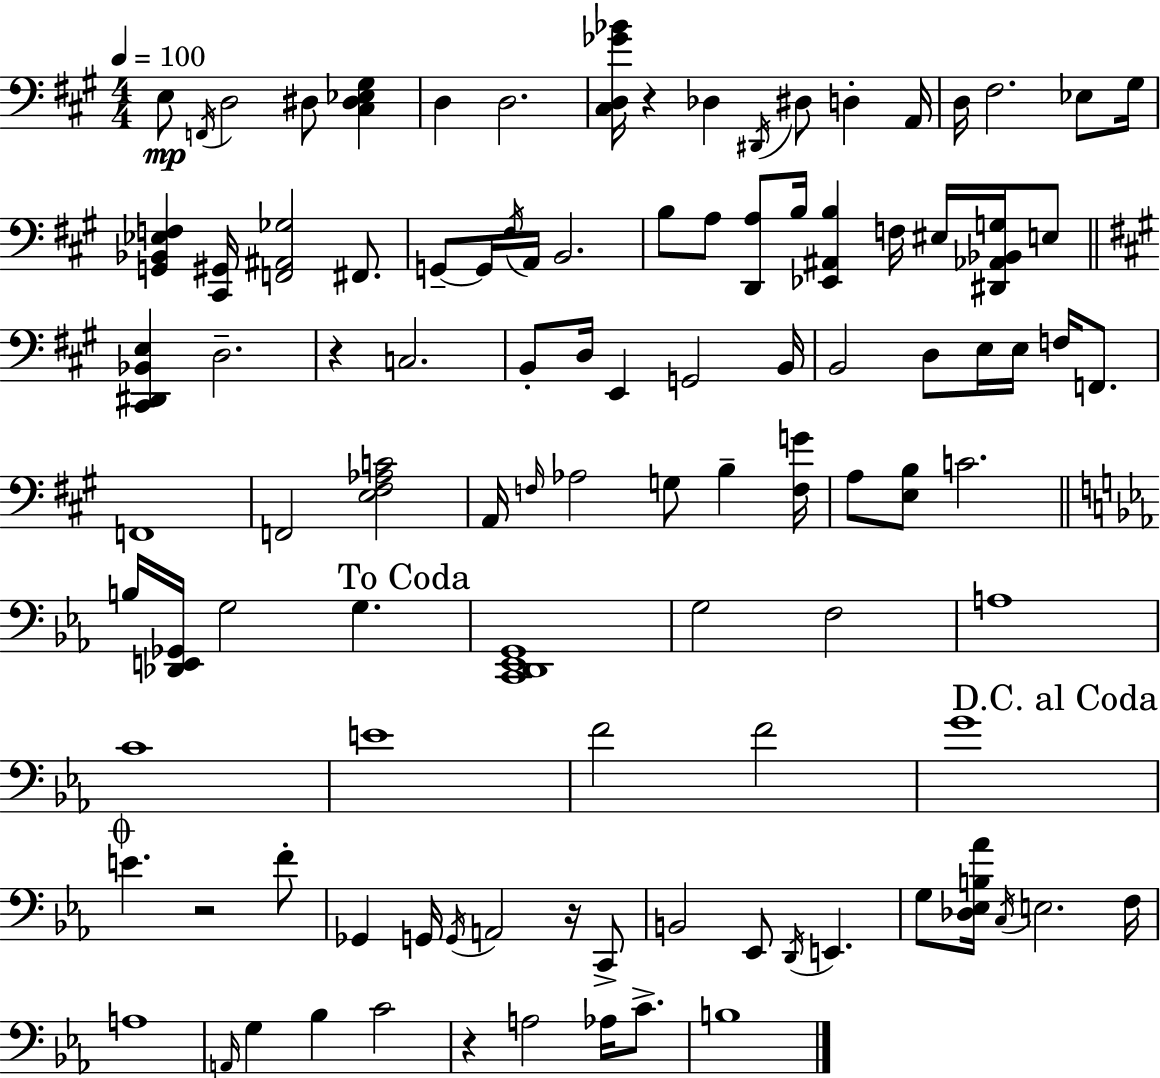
X:1
T:
M:4/4
L:1/8
Q:1/4=100
K:A clef=bass
!mp!E, {/=F,,/2} D,4 ^D, [C,^D,_E,G,]2 | D,2 D,6 | [C,D,_G_B]/2 z2 _D,2 {/^D,,/2} ^D, .=D,2 A,,/2 | D,/2 F,6 _E, G,/2 |
[=G,,_B,,_E,=F,]2 [C,,^G,,]/2 [=F,,^A,,_G,]4 ^F,,3/2 | !tenuto!=G,,- =G,,/2 {/F,/2} A,,/2 B,,6 | B, A, [D,,A,] B,/2 [_E,,^A,,B,]2 =F,/2 ^E,/2 [^D,,_A,,_B,,=G,]/2 =E, ||
K:A clef=bass
[C,,^D,,_B,,E,]2 !tenuto!=D,6 | z2 =C,6 | .B,, D,/2 E,,2 =G,,4 B,,/2 | B,,4 D, E,/2 E,/2 =F,/2 =F,,3/2 |
=F,,8 | =F,,4 [E,^F,_A,=C]4 | A,,/2 {=F,/2} _A,4 =G, !tenuto!B,2 [=F,=G]/2 | A, [E,B,] =C6 ||
K:Eb clef=bass
=B,/2 [_D,,=E,,_G,,]/2 =G,4 =G,3 "^To Coda"| [C,,D,,E,,G,,]8 | G,4 F,4 | =A,8 |
C8 | =E8 | F4 F4 | G8 "^D.C. al Coda"|
!coda!=E3 z4 .F | _G,,2 =G,,/2 {/=G,,/2} =A,,4 z/2 !accent!C,, | =B,,4 E,, {/D,,/2} =E,,3 | G, [_D,E,=B,A]/2 {/C,/2} =E,6 F,/2 |
=A,8 | {=A,,/2} G,2 B,2 C4 | z2 =A,4 _A,/2 !accent!C3/2 | =B,8 |]